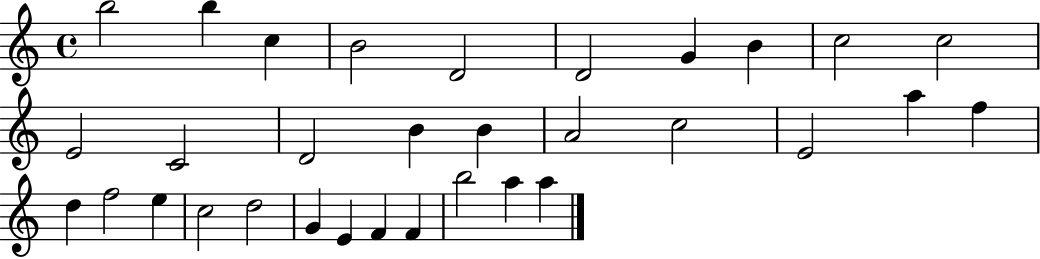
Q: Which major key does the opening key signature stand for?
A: C major